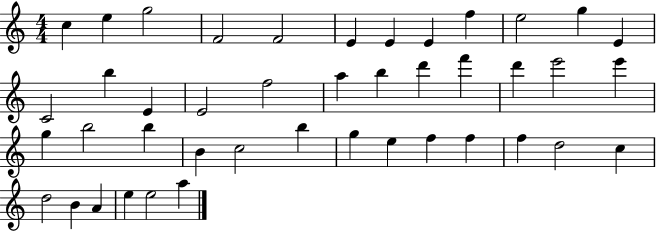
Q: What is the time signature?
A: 4/4